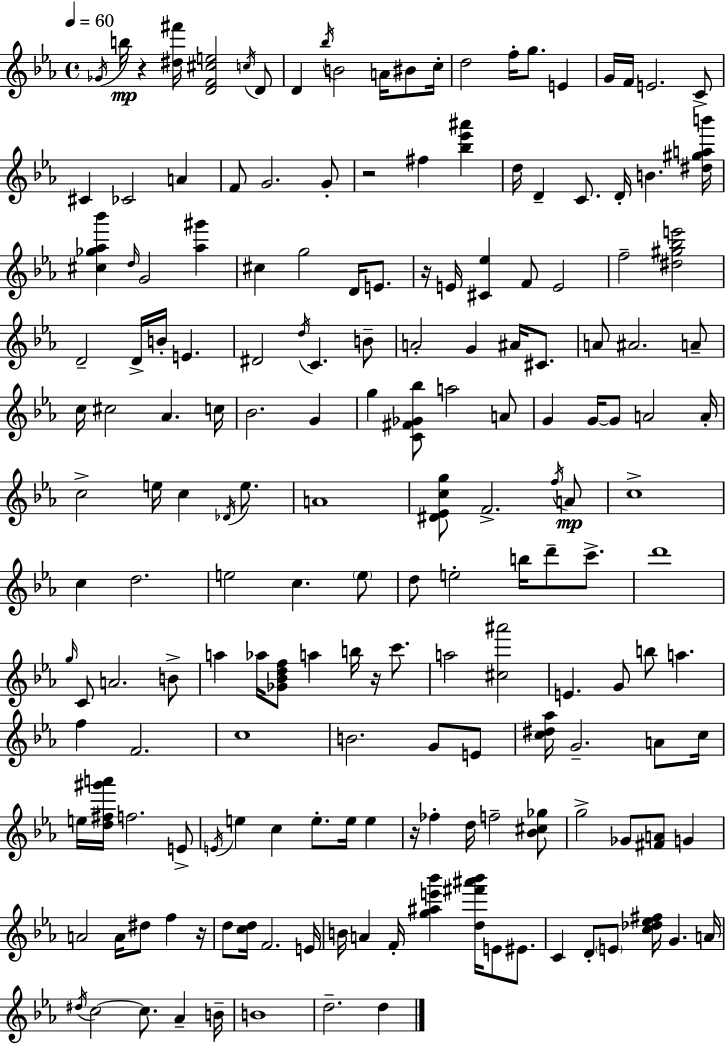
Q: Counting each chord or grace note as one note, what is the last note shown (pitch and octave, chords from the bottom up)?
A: D5